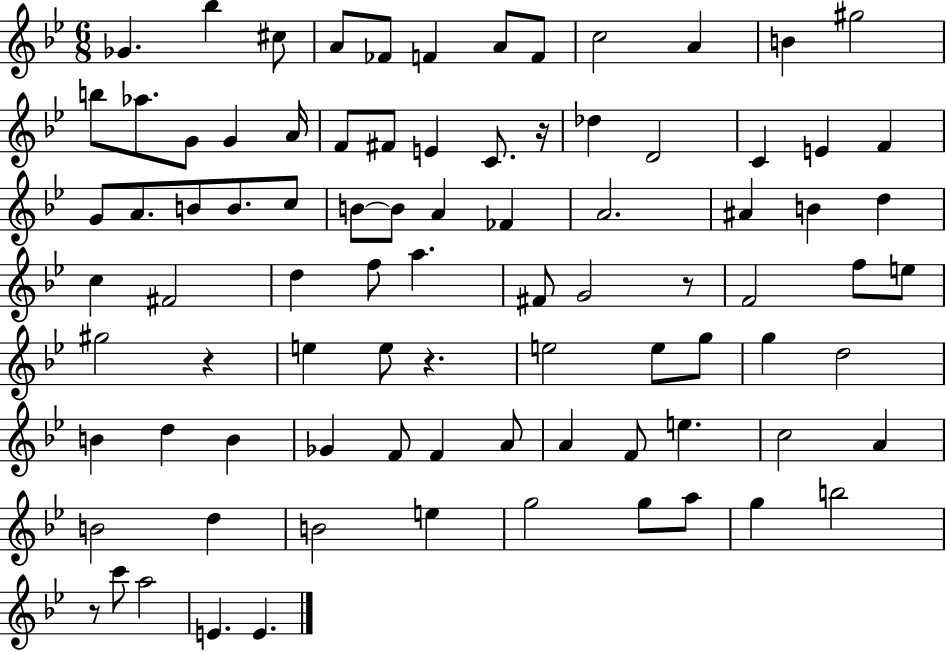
Gb4/q. Bb5/q C#5/e A4/e Fb4/e F4/q A4/e F4/e C5/h A4/q B4/q G#5/h B5/e Ab5/e. G4/e G4/q A4/s F4/e F#4/e E4/q C4/e. R/s Db5/q D4/h C4/q E4/q F4/q G4/e A4/e. B4/e B4/e. C5/e B4/e B4/e A4/q Fb4/q A4/h. A#4/q B4/q D5/q C5/q F#4/h D5/q F5/e A5/q. F#4/e G4/h R/e F4/h F5/e E5/e G#5/h R/q E5/q E5/e R/q. E5/h E5/e G5/e G5/q D5/h B4/q D5/q B4/q Gb4/q F4/e F4/q A4/e A4/q F4/e E5/q. C5/h A4/q B4/h D5/q B4/h E5/q G5/h G5/e A5/e G5/q B5/h R/e C6/e A5/h E4/q. E4/q.